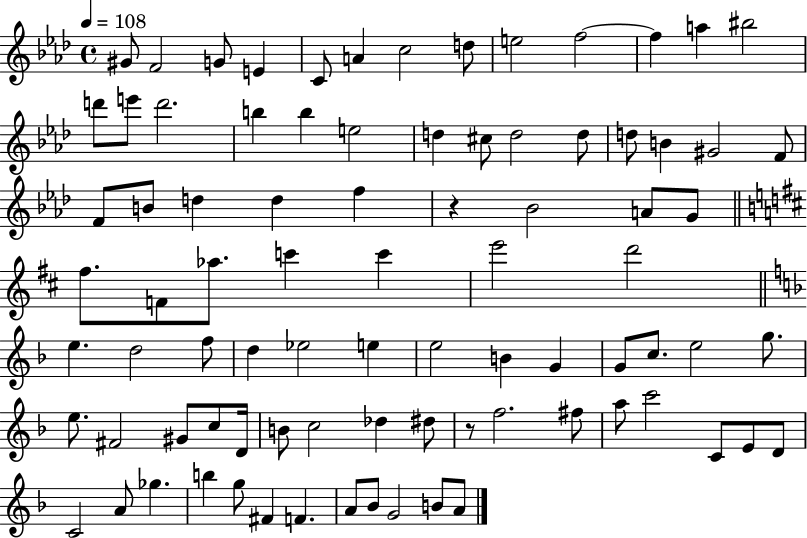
G#4/e F4/h G4/e E4/q C4/e A4/q C5/h D5/e E5/h F5/h F5/q A5/q B#5/h D6/e E6/e D6/h. B5/q B5/q E5/h D5/q C#5/e D5/h D5/e D5/e B4/q G#4/h F4/e F4/e B4/e D5/q D5/q F5/q R/q Bb4/h A4/e G4/e F#5/e. F4/e Ab5/e. C6/q C6/q E6/h D6/h E5/q. D5/h F5/e D5/q Eb5/h E5/q E5/h B4/q G4/q G4/e C5/e. E5/h G5/e. E5/e. F#4/h G#4/e C5/e D4/s B4/e C5/h Db5/q D#5/e R/e F5/h. F#5/e A5/e C6/h C4/e E4/e D4/e C4/h A4/e Gb5/q. B5/q G5/e F#4/q F4/q. A4/e Bb4/e G4/h B4/e A4/e